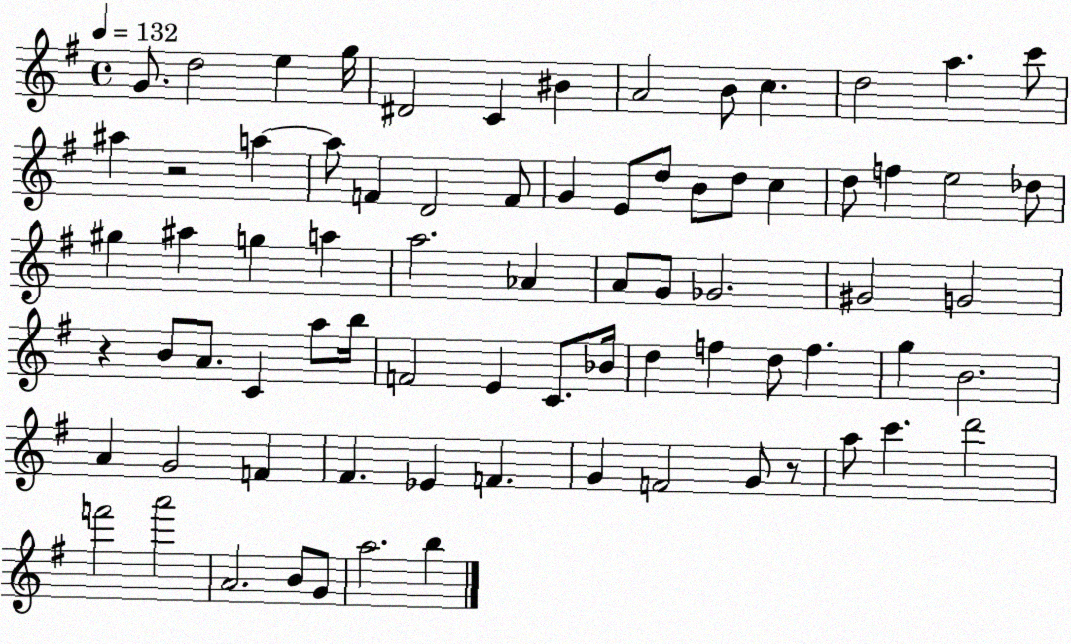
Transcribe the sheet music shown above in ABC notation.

X:1
T:
M:C
L:1/8
Q:1/4=132
K:G
G3/2 d4 e2 g/2 | ^D4 C2 ^B2 | A4 B c3 | d4 a3 c' |
^a2 z4 =a2- | a =F2 D4 =F | G2 E d B d c2 | d =f2 e4 _d |
^g2 ^a2 =g2 =a2 | a6 _A2 | A G _G6 | ^G4 =G4 |
z2 B A3/2 C2 a b/2 | =F4 E2 C3/2 _B/2 | d2 =f2 d =f3 | g2 B6 |
A2 G4 =F2 | F3 _E2 =F3 | G2 =F4 G z | a c'3 d'4 |
=f'4 a'4 | A6 B G | a6 b2 |]